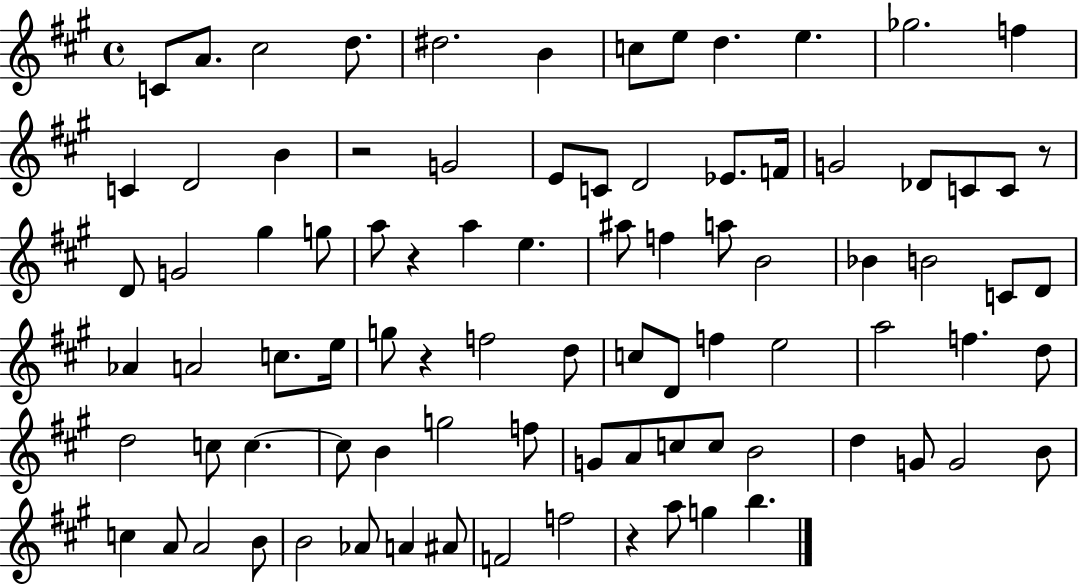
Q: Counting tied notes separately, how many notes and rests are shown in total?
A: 88